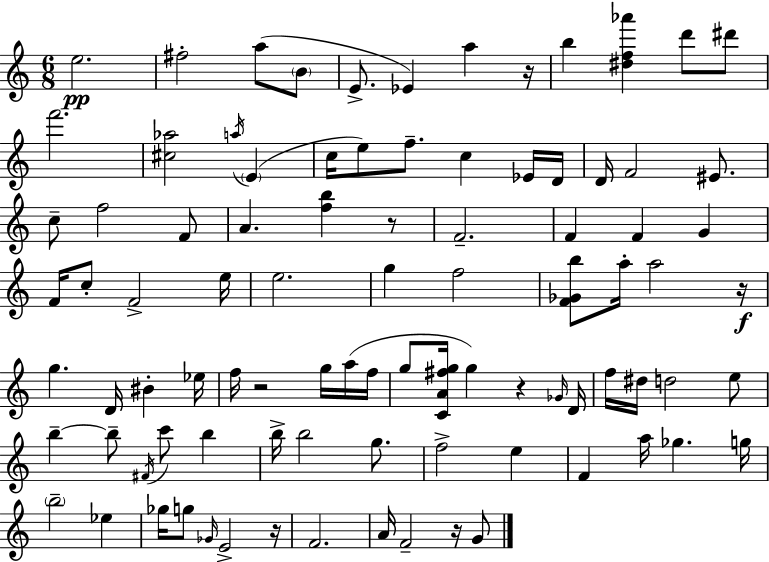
{
  \clef treble
  \numericTimeSignature
  \time 6/8
  \key c \major
  e''2.\pp | fis''2-. a''8( \parenthesize b'8 | e'8.-> ees'4) a''4 r16 | b''4 <dis'' f'' aes'''>4 d'''8 dis'''8 | \break f'''2. | <cis'' aes''>2 \acciaccatura { a''16 }( \parenthesize e'4 | c''16 e''8) f''8.-- c''4 ees'16 d'16 | d'16 f'2 eis'8. | \break c''8-- f''2 f'8 | a'4. <f'' b''>4 r8 | f'2.-- | f'4 f'4 g'4 | \break f'16 c''8-. f'2-> e''16 | e''2. | g''4 f''2 | <f' ges' b''>8 a''16-. a''2 r16\f | \break g''4. d'16 bis'4-. ees''16 | f''16 r2 g''16 a''16( f''16 | g''8 <c' a' fis'' g''>16 g''4) r4 \grace { ges'16 } d'16 | f''16 dis''16 d''2 e''8 | \break b''4--~ b''8-- \acciaccatura { fis'16 } c'''8 b''4 | b''16-> b''2 g''8. | f''2-> e''4 | f'4 a''16 ges''4. g''16 | \break \parenthesize b''2-- ees''4 | ges''16 g''8 \grace { ges'16 } e'2-> r16 | f'2. | a'16 f'2-- r16 g'8 | \break \bar "|."
}